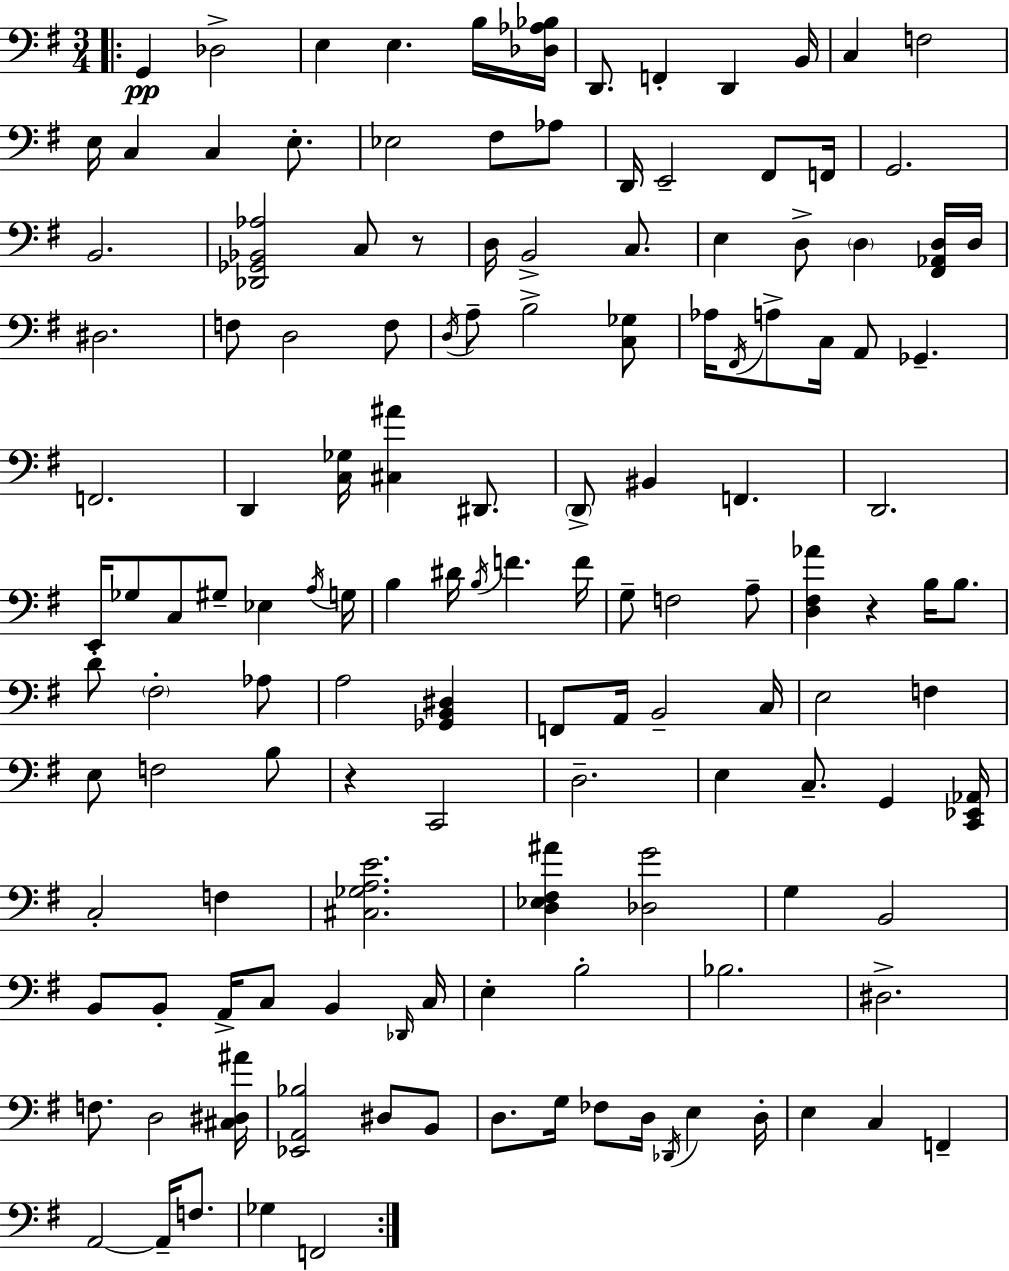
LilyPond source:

{
  \clef bass
  \numericTimeSignature
  \time 3/4
  \key e \minor
  \repeat volta 2 { \bar ".|:" g,4\pp des2-> | e4 e4. b16 <des aes bes>16 | d,8. f,4-. d,4 b,16 | c4 f2 | \break e16 c4 c4 e8.-. | ees2 fis8 aes8 | d,16 e,2-- fis,8 f,16 | g,2. | \break b,2. | <des, ges, bes, aes>2 c8 r8 | d16 b,2-> c8. | e4 d8-> \parenthesize d4 <fis, aes, d>16 d16 | \break dis2. | f8 d2 f8 | \acciaccatura { d16 } a8-- b2-> <c ges>8 | aes16 \acciaccatura { fis,16 } a8-> c16 a,8 ges,4.-- | \break f,2. | d,4 <c ges>16 <cis ais'>4 dis,8. | \parenthesize d,8-> bis,4 f,4. | d,2. | \break e,16 ges8 c8 gis8-- ees4 \acciaccatura { a16 } g16 | b4 dis'16 \acciaccatura { b16 } f'4. f'16 | g8-- f2 a8-- | <d fis aes'>4 r4 b16 b8. | \break d'8-. \parenthesize fis2-. aes8 | a2 <ges, b, dis>4 | f,8 a,16 b,2-- c16 | e2 f4 | \break e8 f2 b8 | r4 c,2 | d2.-- | e4 c8.-- g,4 <c, ees, aes,>16 | \break c2-. f4 | <cis ges a e'>2. | <d ees fis ais'>4 <des g'>2 | g4 b,2 | \break b,8 b,8-. a,16-> c8 b,4 \grace { des,16 } c16 | e4-. b2-. | bes2. | dis2.-> | \break f8. d2 <cis dis ais'>16 | <ees, a, bes>2 dis8 b,8 | d8. g16 fes8 d16 \acciaccatura { des,16 } e4 d16-. | e4 c4 f,4-- | \break a,2~ a,16-- f8. | ges4 f,2 | }
}